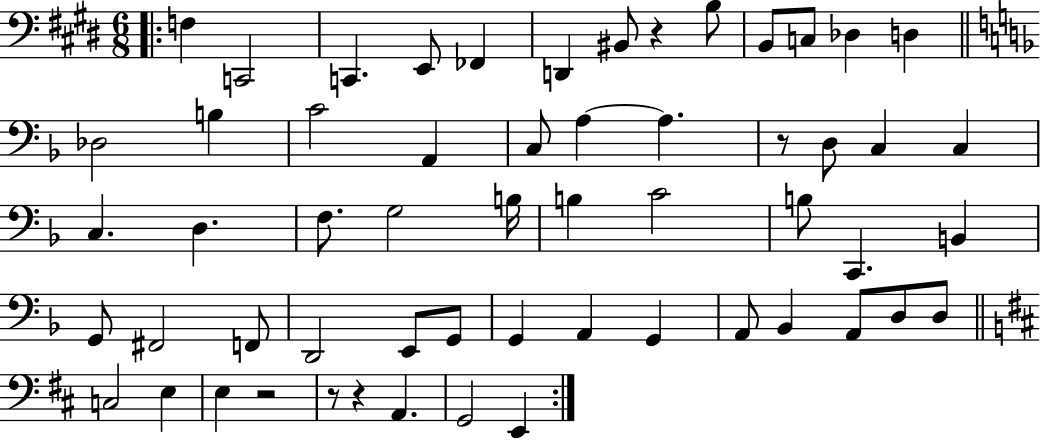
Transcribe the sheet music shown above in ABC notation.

X:1
T:
M:6/8
L:1/8
K:E clef=bass
|: =F,2 =C,,4 | =C,,3 E,, _F,,2 | =D,,2 ^B,, z2 =B, | B,, =C, _D,2 =D,2 ||
K:F clef=bass
_D,4 =B,2 | C4 A,,2 | C, A,2- A,3 | z D, C,2 C,2 |
C,3 D,3 | F,3/2 G,4 =B,/2 | =B,2 C4 | =B, C,,3 =B,,2 |
G,, ^F,,4 =F,, | D,,4 E,, G,, | G,,2 A,,2 G,,2 | A,, B,,2 A,, D, D, ||
K:Bm clef=bass
=C,4 E,2 | E,2 z4 | z z2 A,,3 | G,,4 E,,2 :|